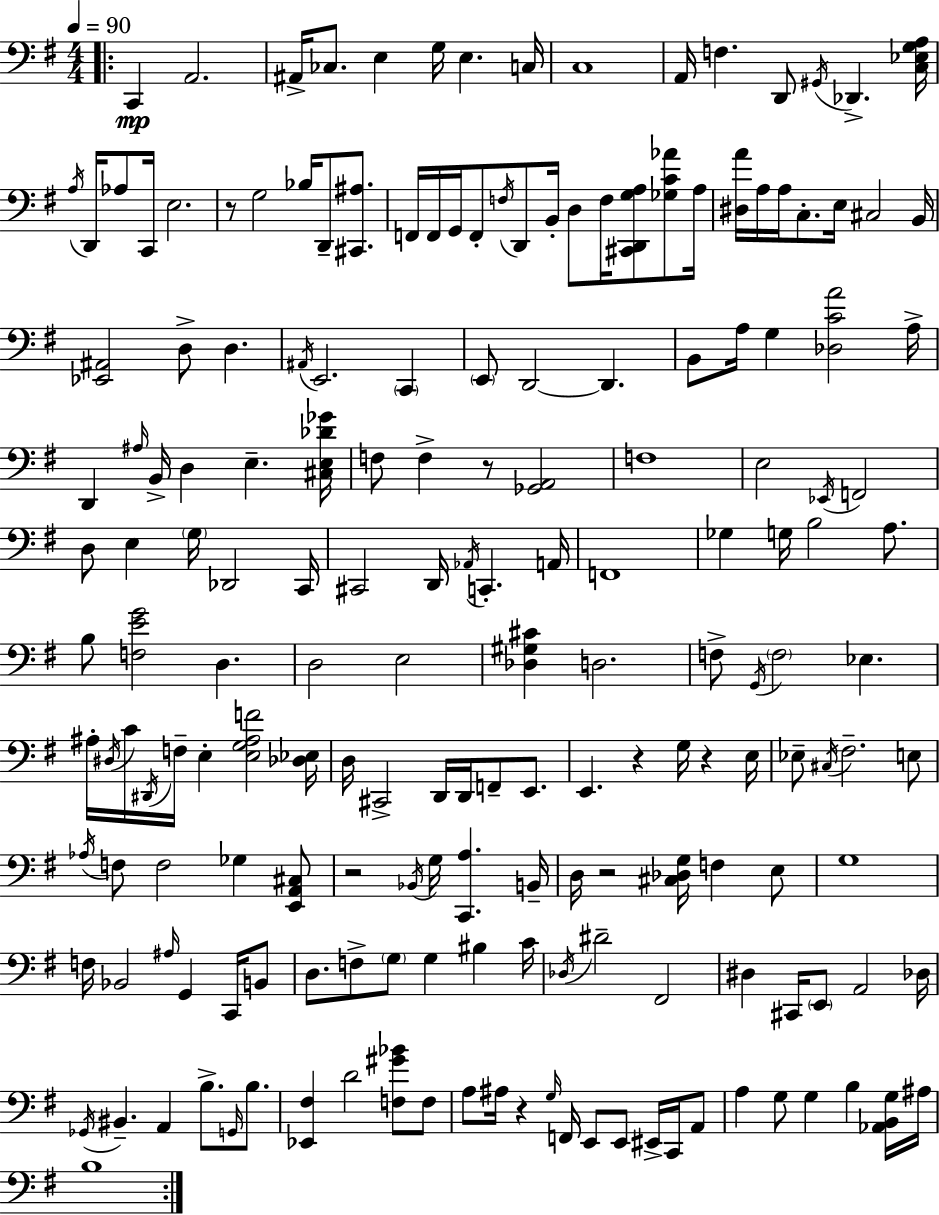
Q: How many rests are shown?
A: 7